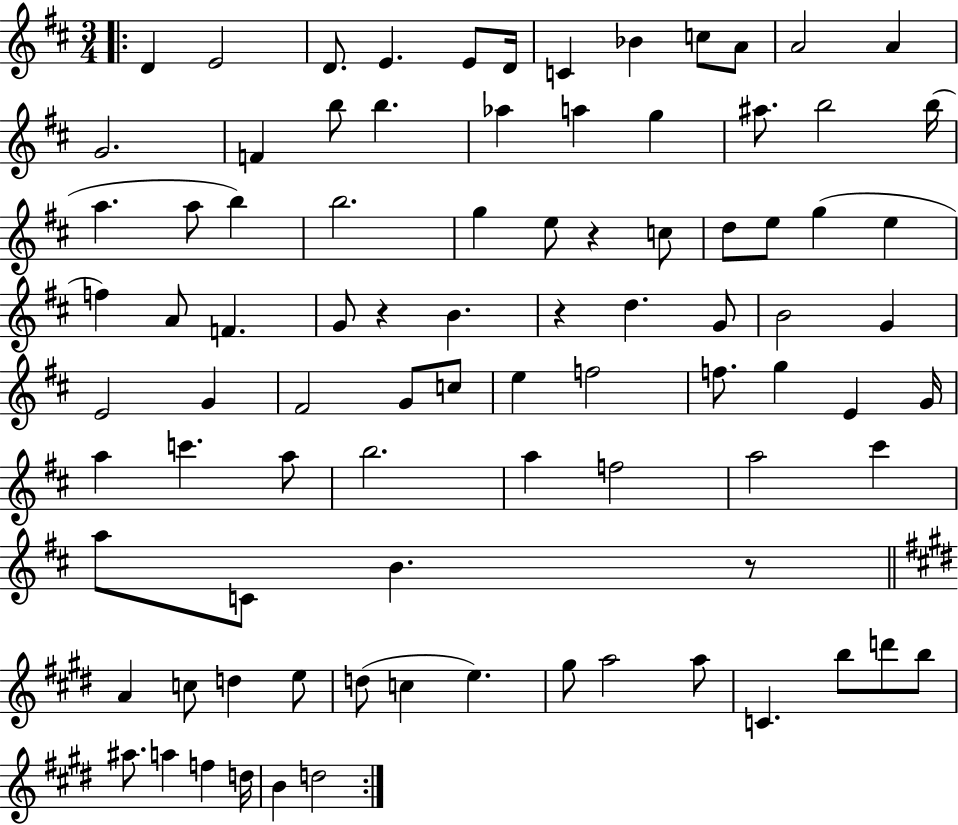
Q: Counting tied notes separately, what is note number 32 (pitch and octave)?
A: G5